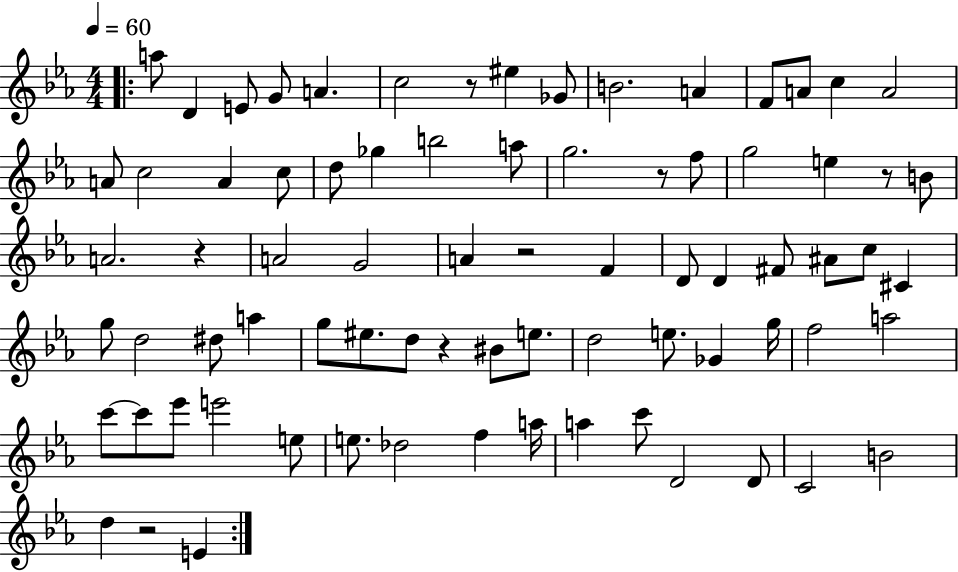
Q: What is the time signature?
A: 4/4